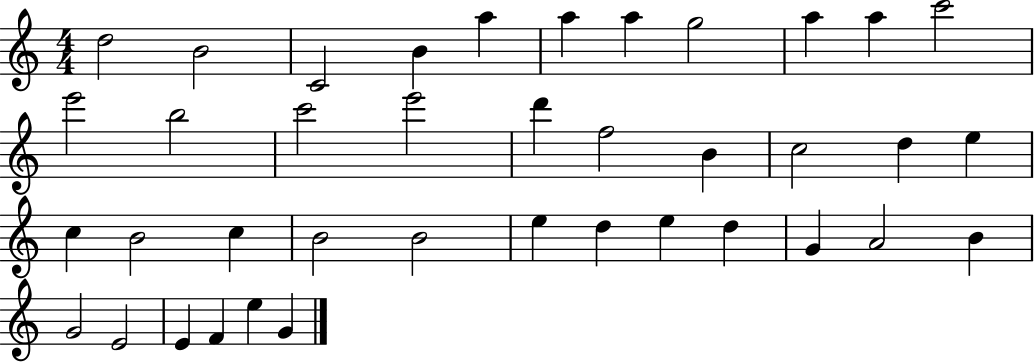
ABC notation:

X:1
T:
M:4/4
L:1/8
K:C
d4 B4 | C4 B2 a2 | a2 a2 g4 | a2 a2 c'4 |
e'4 b4 | c'4 e'4 | d'2 f4 B2 | c4 d2 e2 |
c2 B4 c2 | B4 B4 | e2 d2 e2 d2 | G2 A4 B2 |
G4 E4 | E2 F2 e2 G2 |]